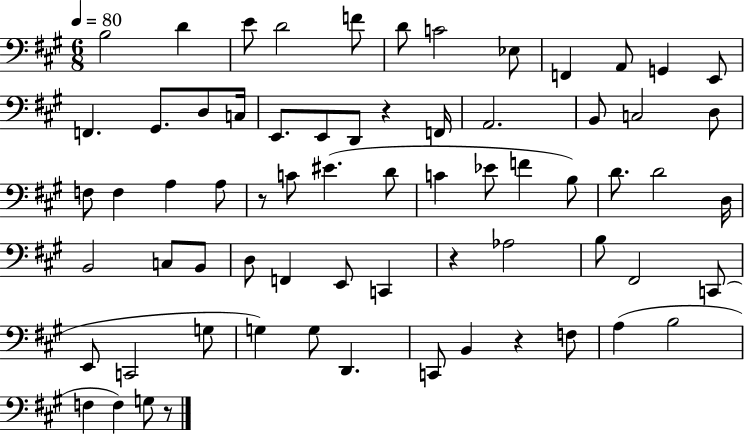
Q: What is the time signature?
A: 6/8